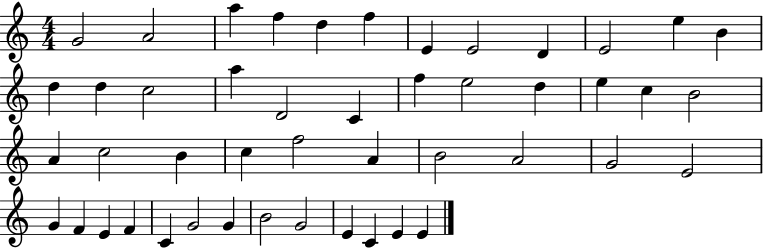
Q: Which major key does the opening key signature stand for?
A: C major